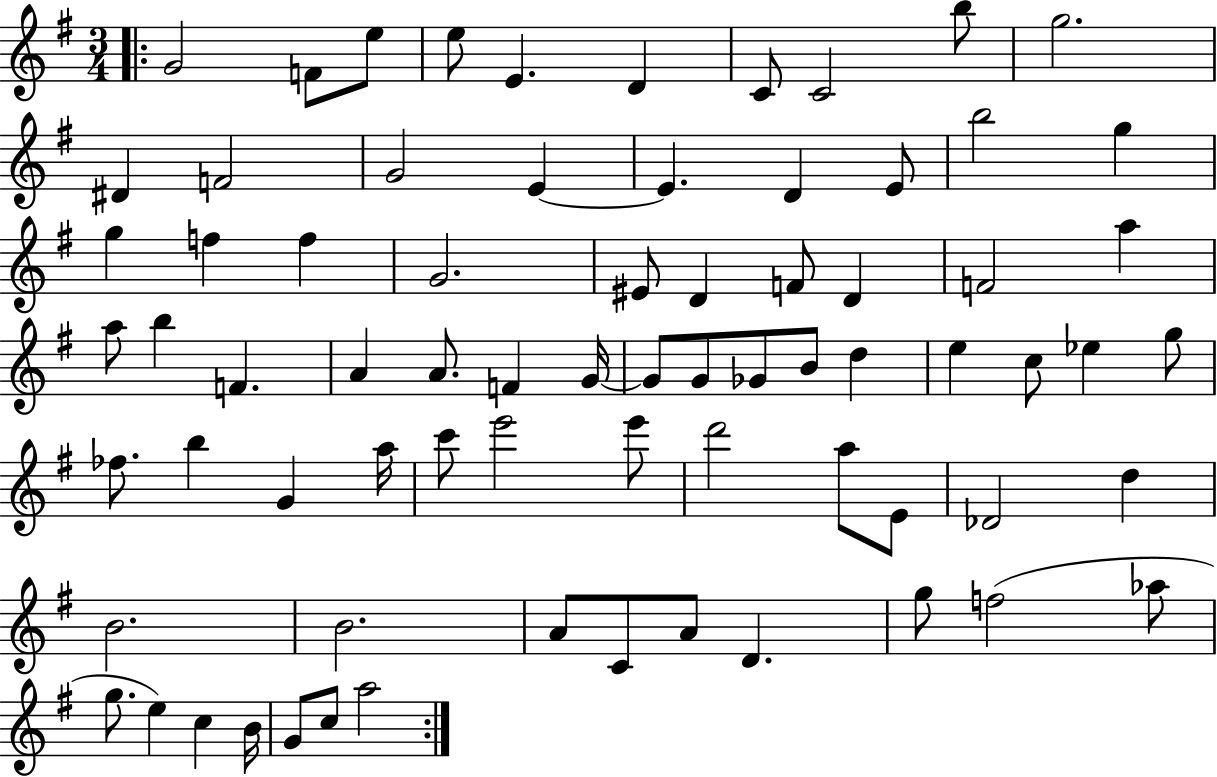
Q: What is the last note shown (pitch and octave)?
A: A5